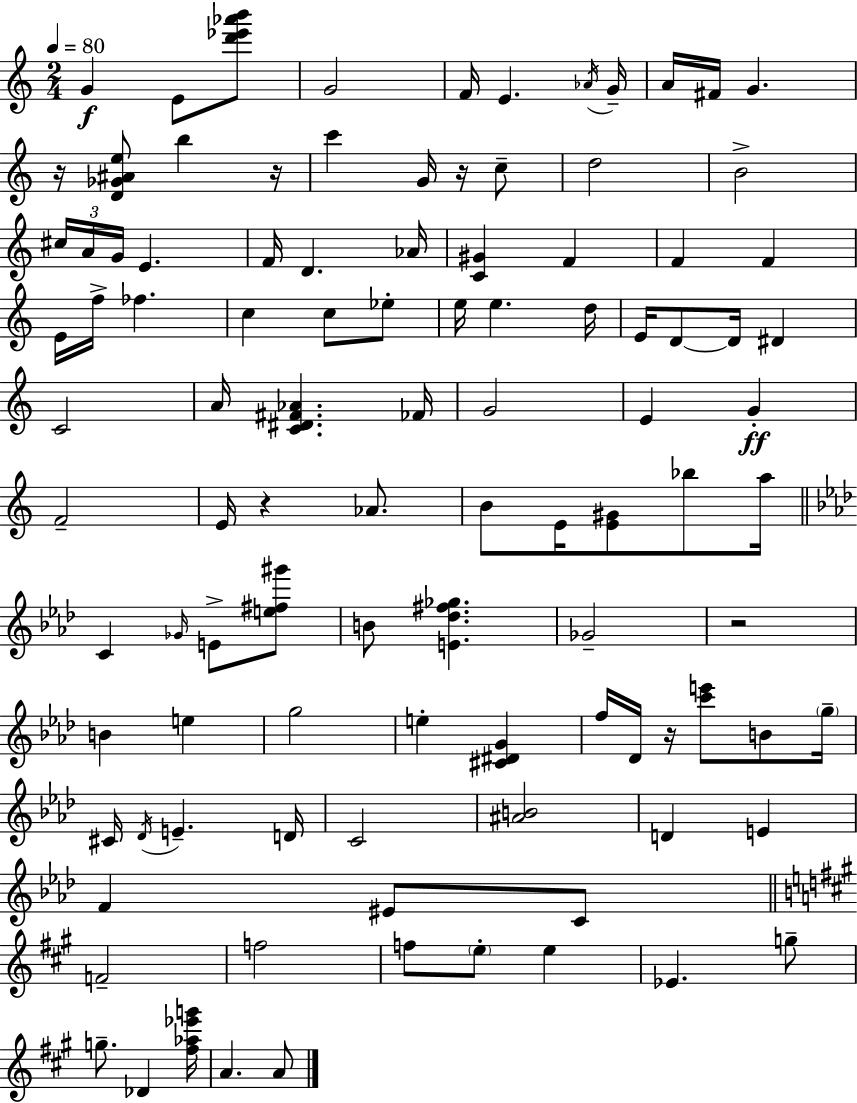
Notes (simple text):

G4/q E4/e [D6,Eb6,Ab6,B6]/e G4/h F4/s E4/q. {Ab4/s} G4/s A4/s F#4/s G4/q. R/s [D4,Gb4,A#4,E5]/e B5/q R/s C6/q G4/s R/s C5/e D5/h B4/h 3(C#5/s A4/s G4/s) E4/q. F4/s D4/q. Ab4/s [C4,G#4]/q F4/q F4/q F4/q E4/s F5/s Fb5/q. C5/q C5/e Eb5/e E5/s E5/q. D5/s E4/s D4/e D4/s D#4/q C4/h A4/s [C4,D#4,F#4,Ab4]/q. Fb4/s G4/h E4/q G4/q F4/h E4/s R/q Ab4/e. B4/e E4/s [E4,G#4]/e Bb5/e A5/s C4/q {Gb4/s} E4/e [E5,F#5,G#6]/e B4/e [E4,Db5,F#5,Gb5]/q. Gb4/h R/h B4/q E5/q G5/h E5/q [C#4,D#4,G4]/q F5/s Db4/s R/s [C6,E6]/e B4/e G5/s C#4/s {Db4/s} E4/q. D4/s C4/h [A#4,B4]/h D4/q E4/q F4/q E#4/e C4/e F4/h F5/h F5/e E5/e E5/q Eb4/q. G5/e G5/e. Db4/q [F#5,Ab5,Eb6,G6]/s A4/q. A4/e